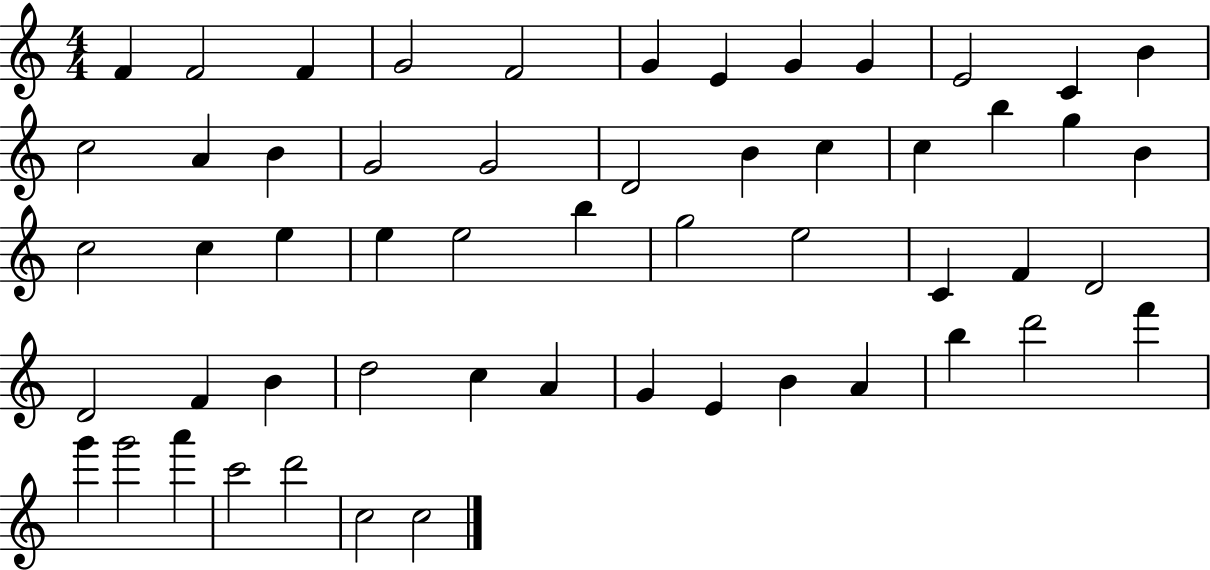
{
  \clef treble
  \numericTimeSignature
  \time 4/4
  \key c \major
  f'4 f'2 f'4 | g'2 f'2 | g'4 e'4 g'4 g'4 | e'2 c'4 b'4 | \break c''2 a'4 b'4 | g'2 g'2 | d'2 b'4 c''4 | c''4 b''4 g''4 b'4 | \break c''2 c''4 e''4 | e''4 e''2 b''4 | g''2 e''2 | c'4 f'4 d'2 | \break d'2 f'4 b'4 | d''2 c''4 a'4 | g'4 e'4 b'4 a'4 | b''4 d'''2 f'''4 | \break g'''4 g'''2 a'''4 | c'''2 d'''2 | c''2 c''2 | \bar "|."
}